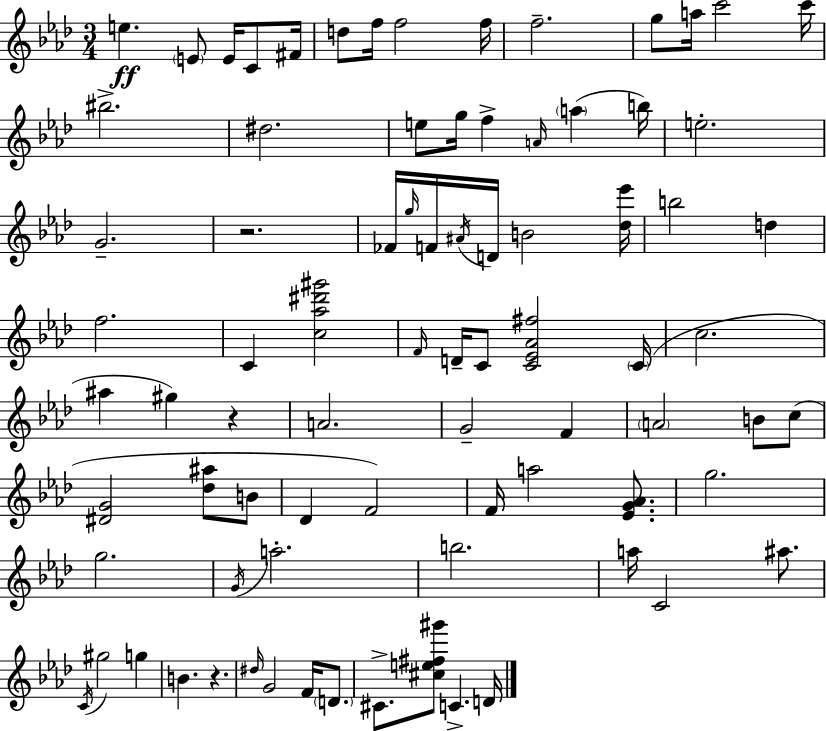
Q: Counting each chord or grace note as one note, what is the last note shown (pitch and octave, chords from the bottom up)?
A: D4